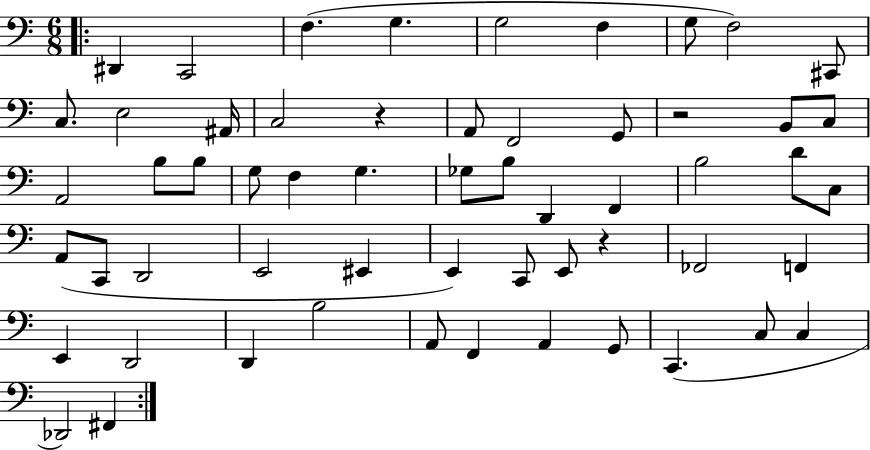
X:1
T:
M:6/8
L:1/8
K:C clef=bass
|: ^D,,2 C,,4 | (F,3 G,3 | G,4 F,2 | G, F,4) ^C,, |
C,3/2 E,4 ^A,,/2 | C,4 z2 | A,, F,,4 G,, | z4 B,, C, |
A,,4 B, B, | G, F,2 G,3 | _G, B, D,,2 F,,2 | B,4 D C, |
(A,, C,, D,,4 | E,,4 ^E,,2 | E,,2) C,, E,, z2 | _F,,4 =F,,2 |
E,,2 D,,4 | D,,2 B,4 | A,, F,,2 A,,2 G,, | (C,,3 C, C,2 |
_D,,4) ^F,,2 :|